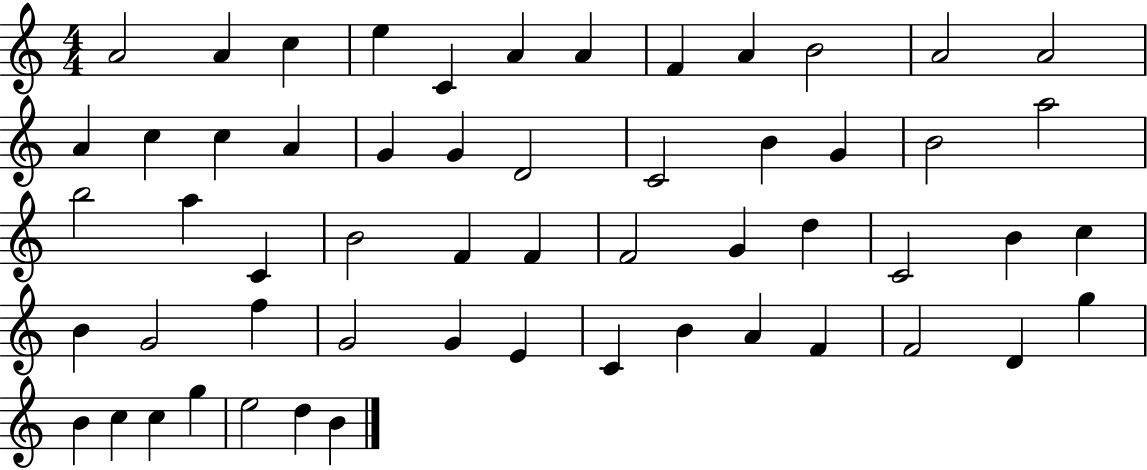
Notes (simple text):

A4/h A4/q C5/q E5/q C4/q A4/q A4/q F4/q A4/q B4/h A4/h A4/h A4/q C5/q C5/q A4/q G4/q G4/q D4/h C4/h B4/q G4/q B4/h A5/h B5/h A5/q C4/q B4/h F4/q F4/q F4/h G4/q D5/q C4/h B4/q C5/q B4/q G4/h F5/q G4/h G4/q E4/q C4/q B4/q A4/q F4/q F4/h D4/q G5/q B4/q C5/q C5/q G5/q E5/h D5/q B4/q